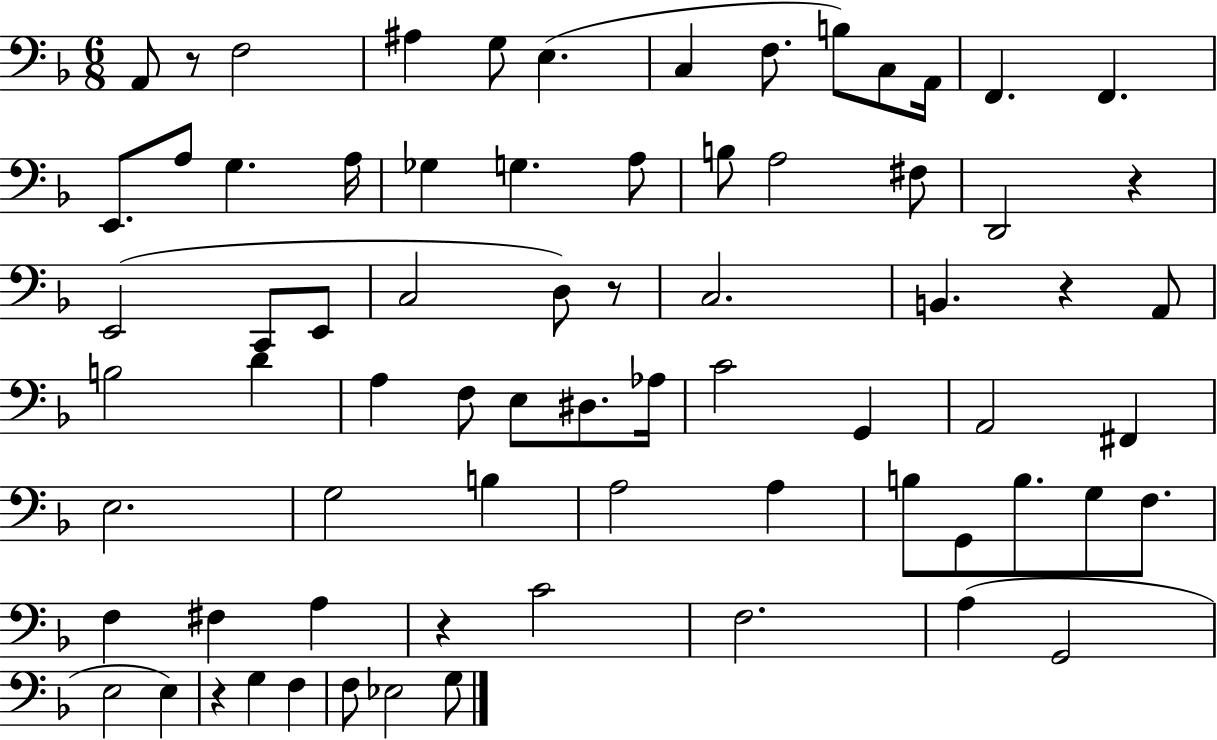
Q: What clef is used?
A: bass